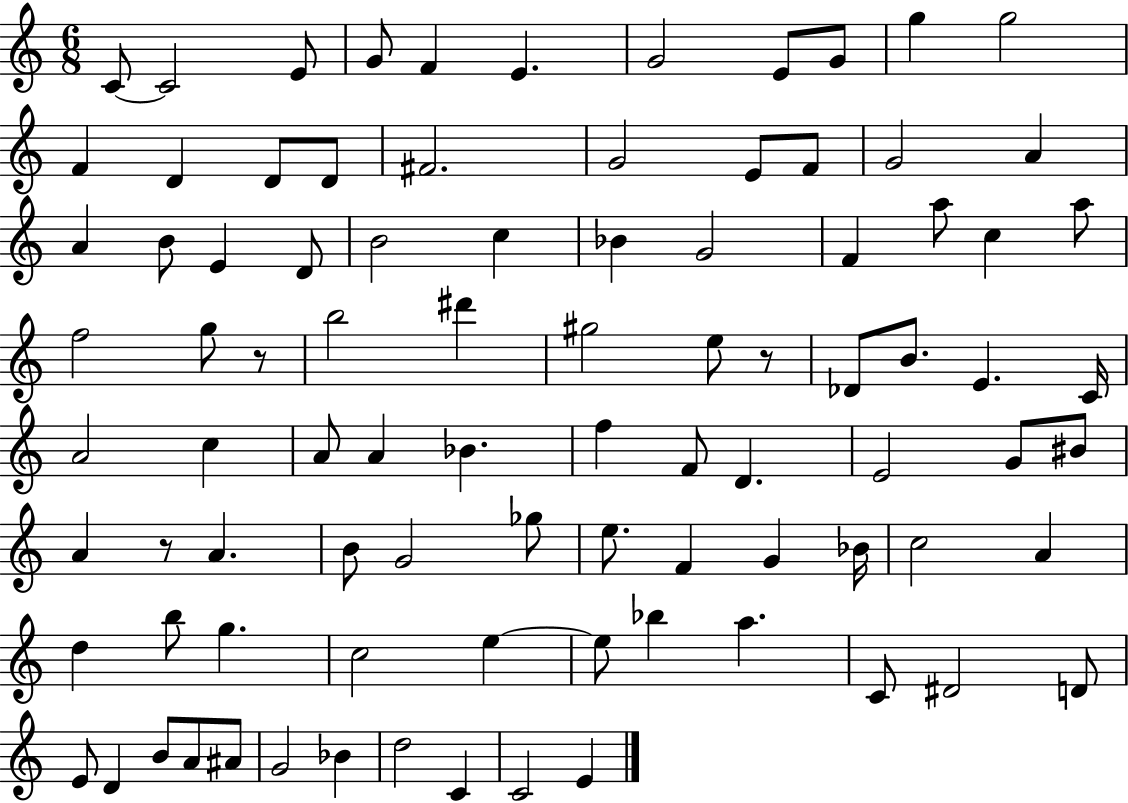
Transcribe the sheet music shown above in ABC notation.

X:1
T:
M:6/8
L:1/8
K:C
C- C4 E | G F2 E3 | G4 E G | g2 g4 |
F2 D2 D D | ^F6 | G4 E F | G4 A2 |
A2 B E2 D | B4 c2 | _B2 G4 | F2 a c2 a |
f4 g z | b4 ^d'2 | ^g4 e z | _D B3/2 E3 C/2 |
A4 c2 | A A2 _B3 | f2 F D3 | E4 G ^B |
A2 z A3 | B G4 _g | e3/2 F2 G2 _B/2 | c4 A2 |
d2 b g3 | c4 e2- | e _b2 a3 | C ^D4 =D |
E D2 B A ^A | G4 _B2 | d4 C2 | C4 E2 |]